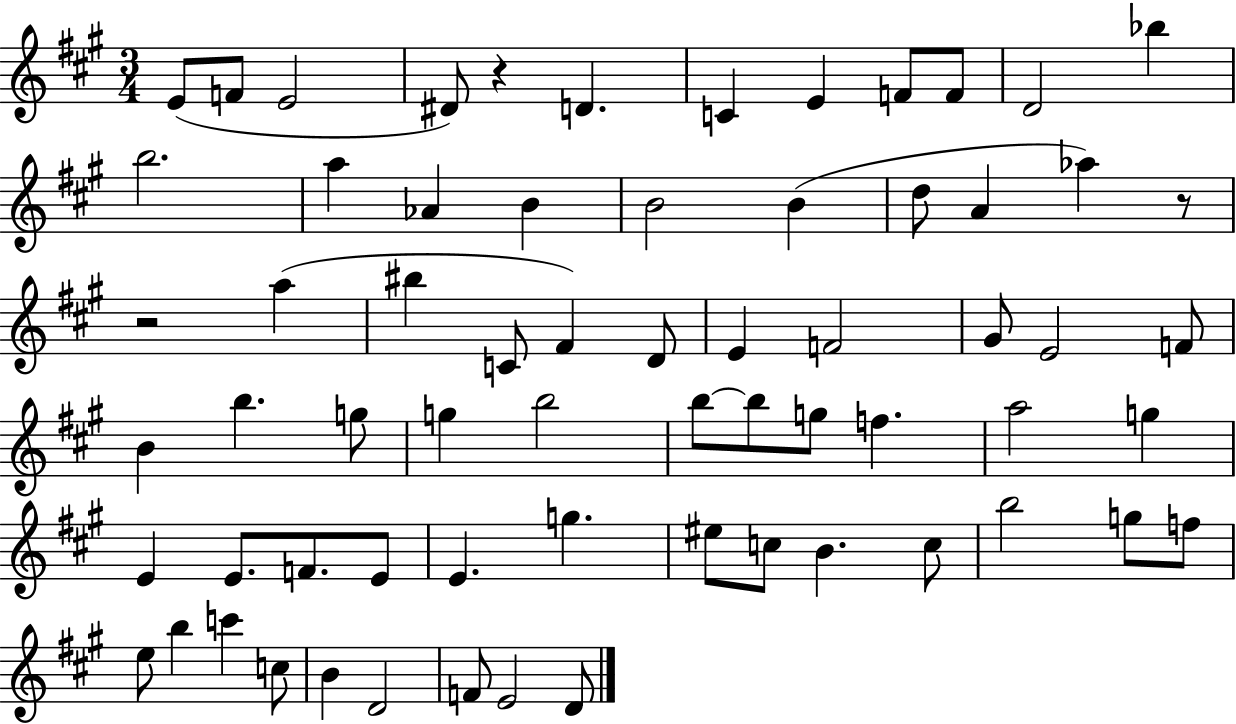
E4/e F4/e E4/h D#4/e R/q D4/q. C4/q E4/q F4/e F4/e D4/h Bb5/q B5/h. A5/q Ab4/q B4/q B4/h B4/q D5/e A4/q Ab5/q R/e R/h A5/q B#5/q C4/e F#4/q D4/e E4/q F4/h G#4/e E4/h F4/e B4/q B5/q. G5/e G5/q B5/h B5/e B5/e G5/e F5/q. A5/h G5/q E4/q E4/e. F4/e. E4/e E4/q. G5/q. E#5/e C5/e B4/q. C5/e B5/h G5/e F5/e E5/e B5/q C6/q C5/e B4/q D4/h F4/e E4/h D4/e